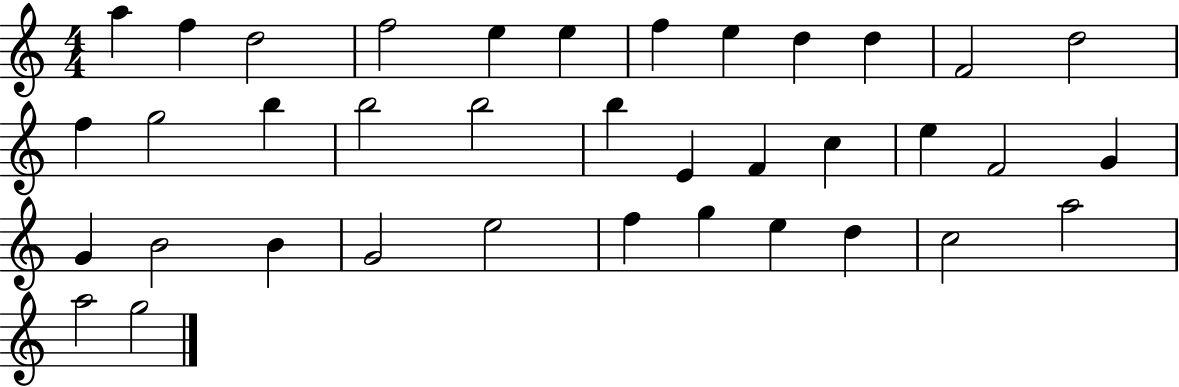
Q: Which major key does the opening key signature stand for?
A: C major